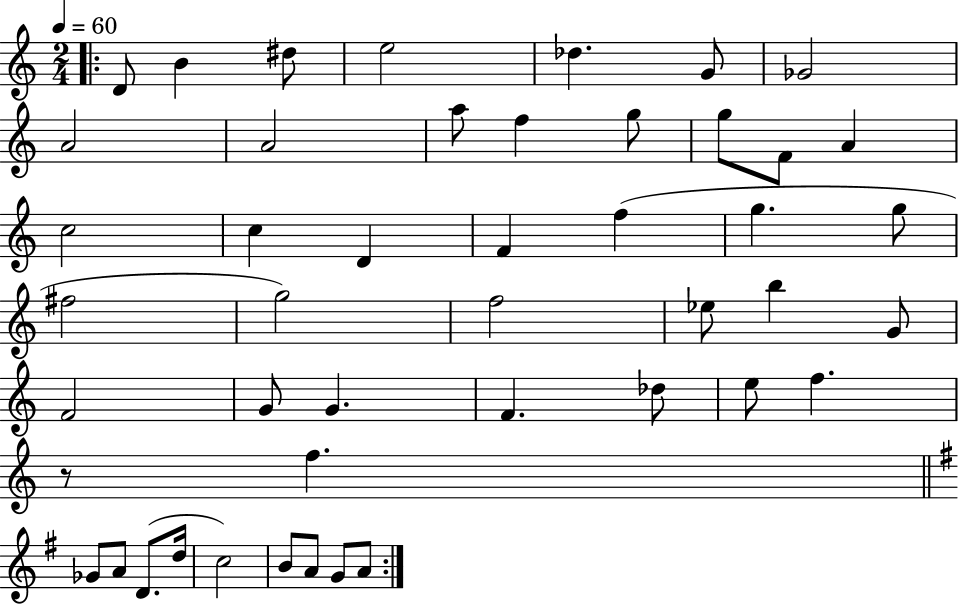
D4/e B4/q D#5/e E5/h Db5/q. G4/e Gb4/h A4/h A4/h A5/e F5/q G5/e G5/e F4/e A4/q C5/h C5/q D4/q F4/q F5/q G5/q. G5/e F#5/h G5/h F5/h Eb5/e B5/q G4/e F4/h G4/e G4/q. F4/q. Db5/e E5/e F5/q. R/e F5/q. Gb4/e A4/e D4/e. D5/s C5/h B4/e A4/e G4/e A4/e